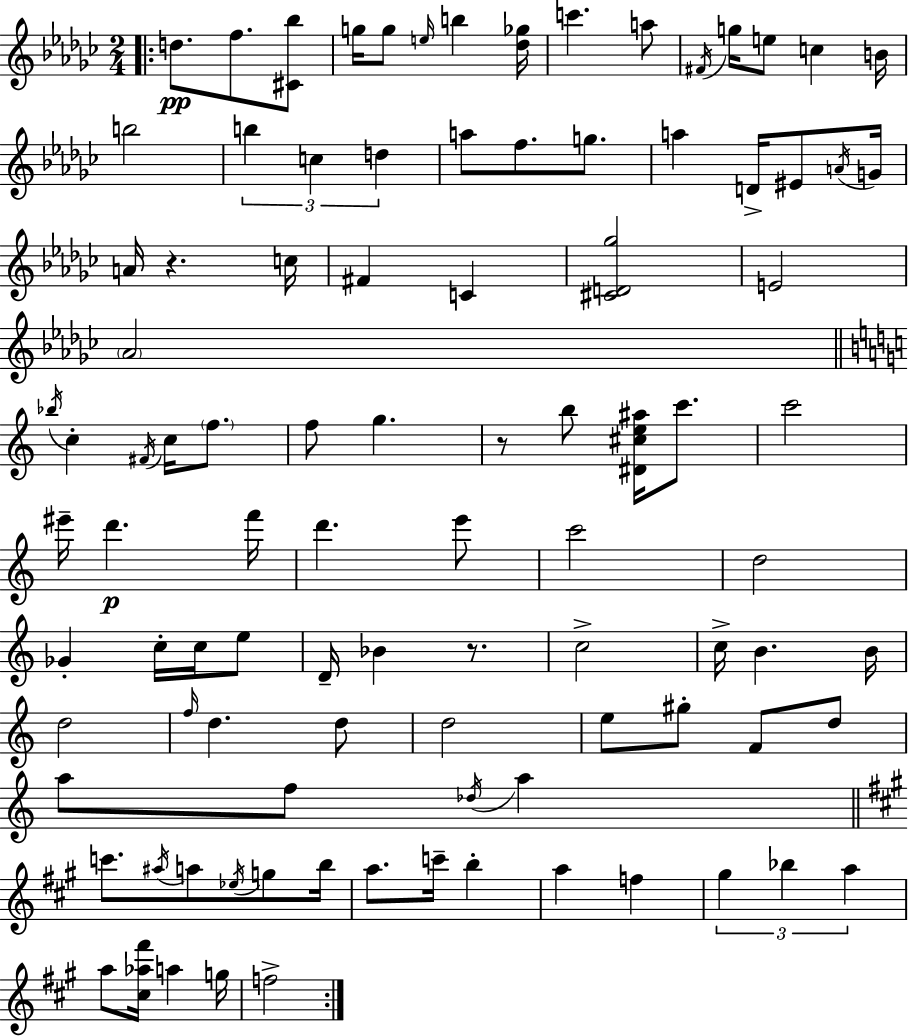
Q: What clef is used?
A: treble